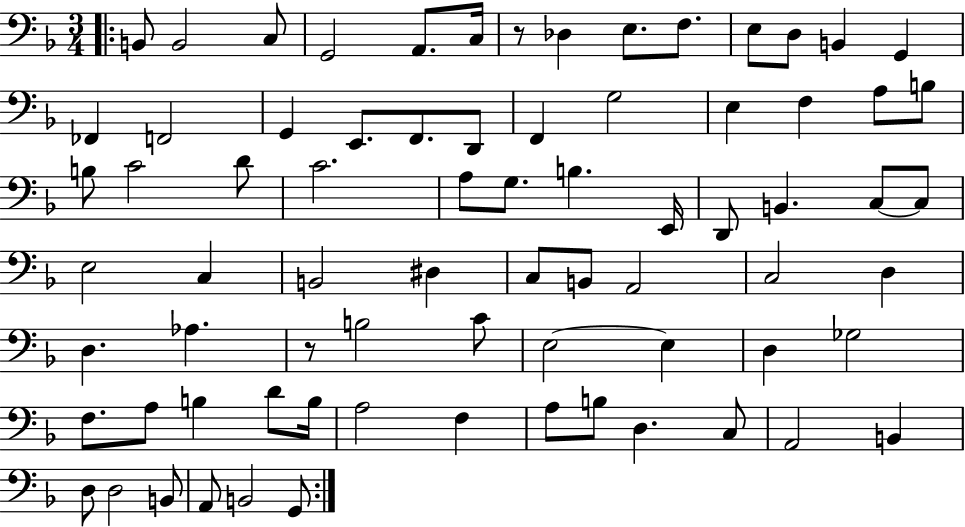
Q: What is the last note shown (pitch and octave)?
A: G2